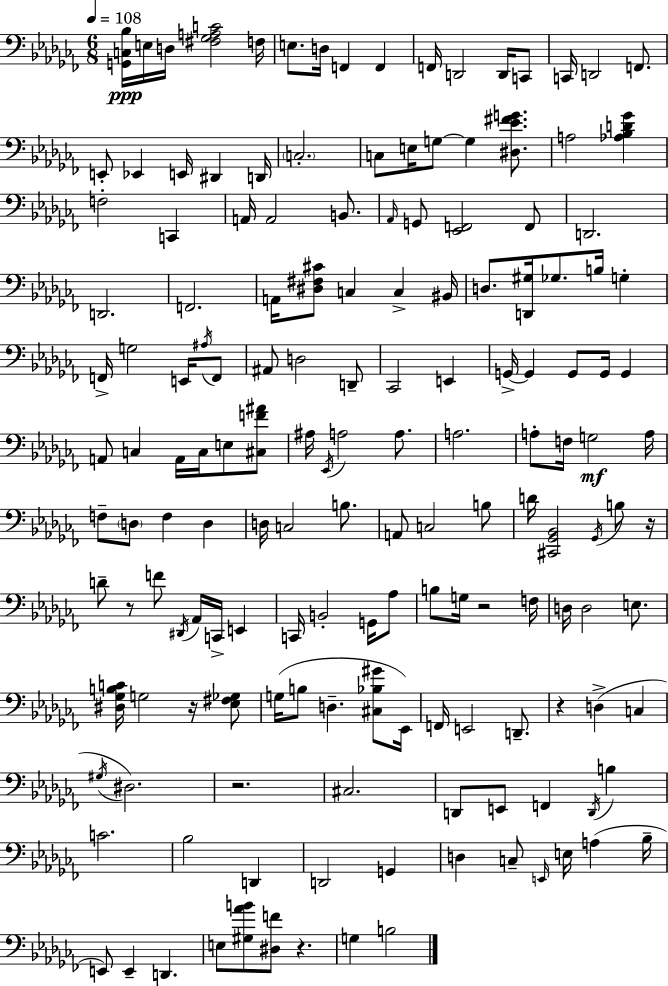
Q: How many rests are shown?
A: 7